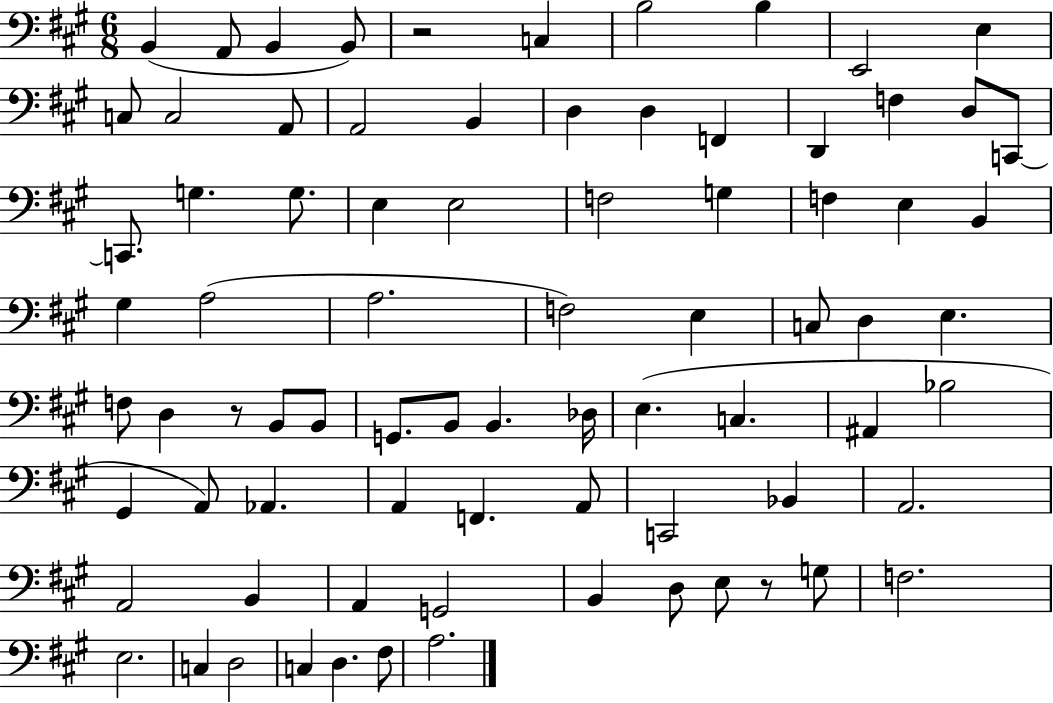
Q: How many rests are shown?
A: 3